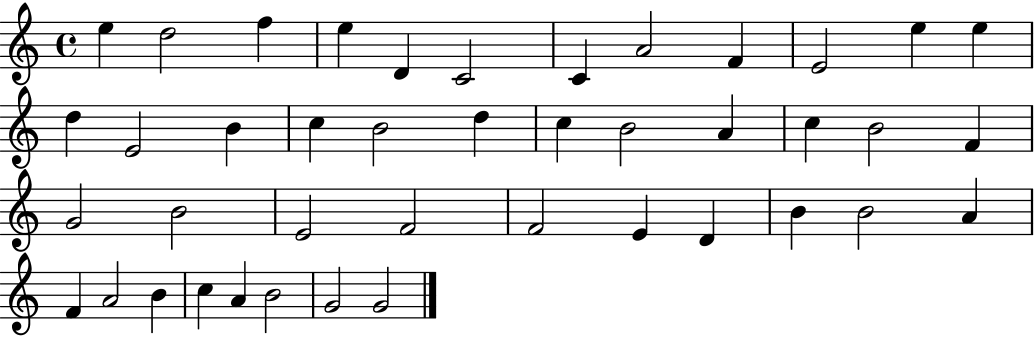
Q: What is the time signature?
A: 4/4